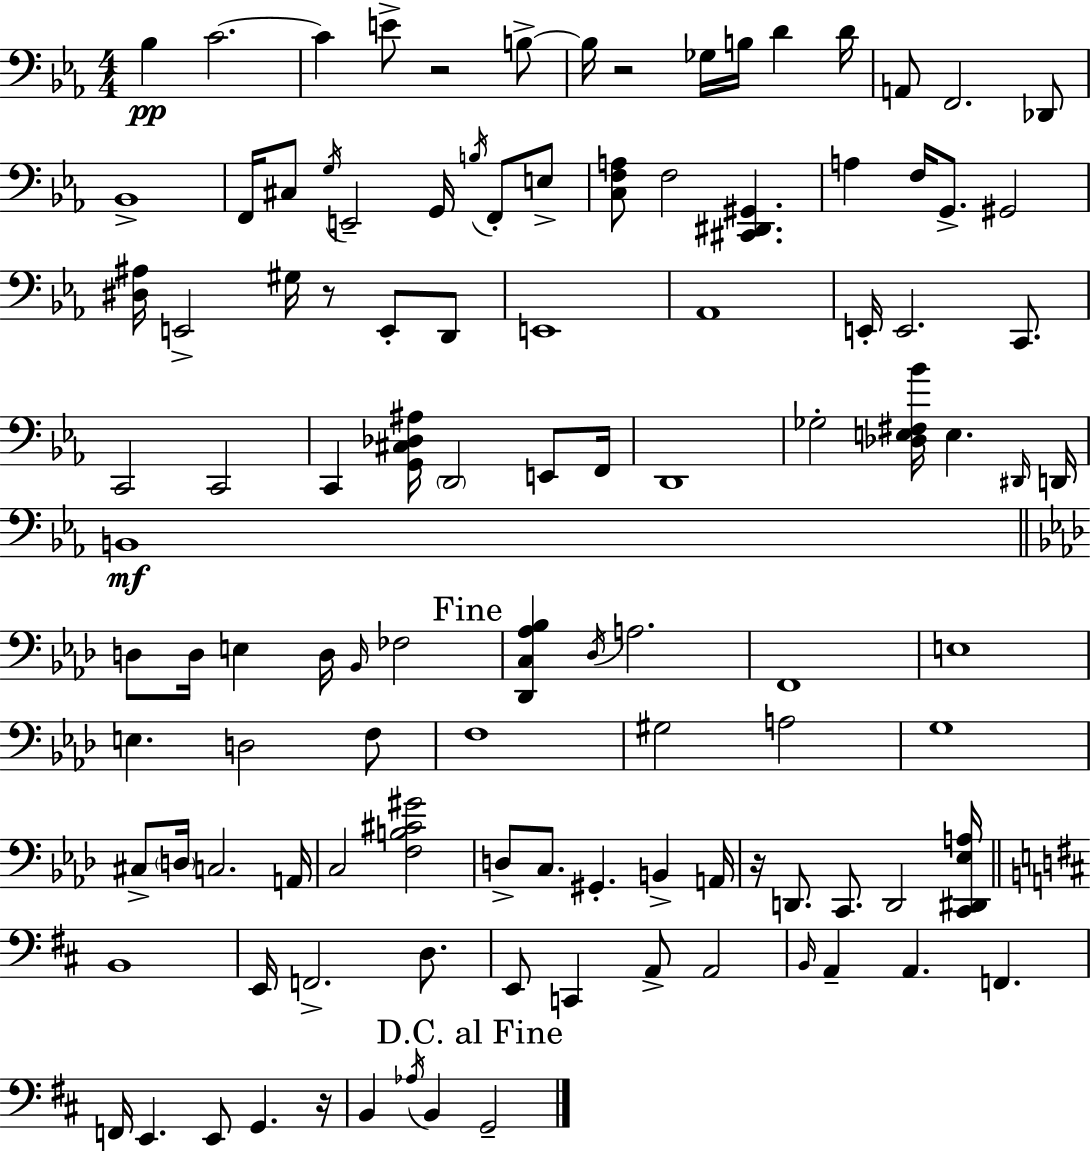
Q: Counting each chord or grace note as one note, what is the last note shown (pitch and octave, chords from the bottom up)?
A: G2